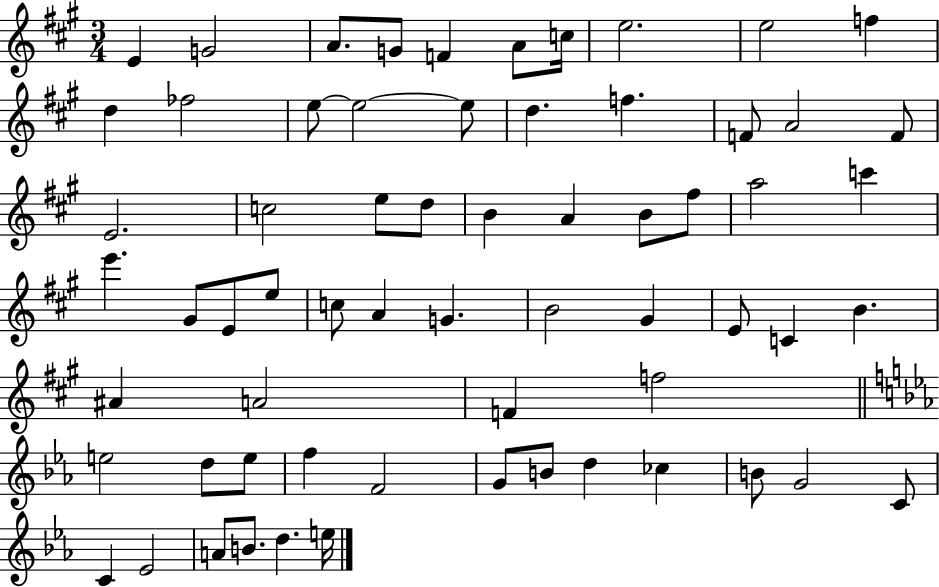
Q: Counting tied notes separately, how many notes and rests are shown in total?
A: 64